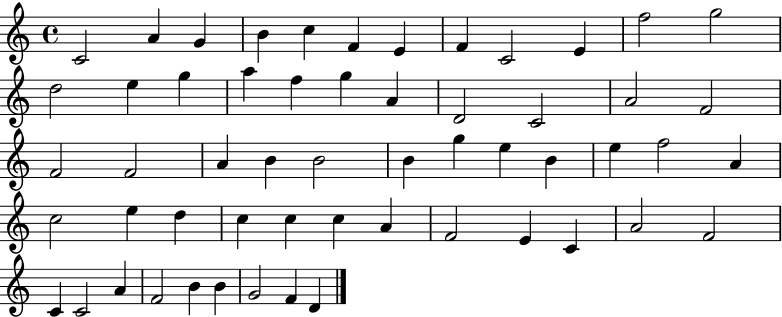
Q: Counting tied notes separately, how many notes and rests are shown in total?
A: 56